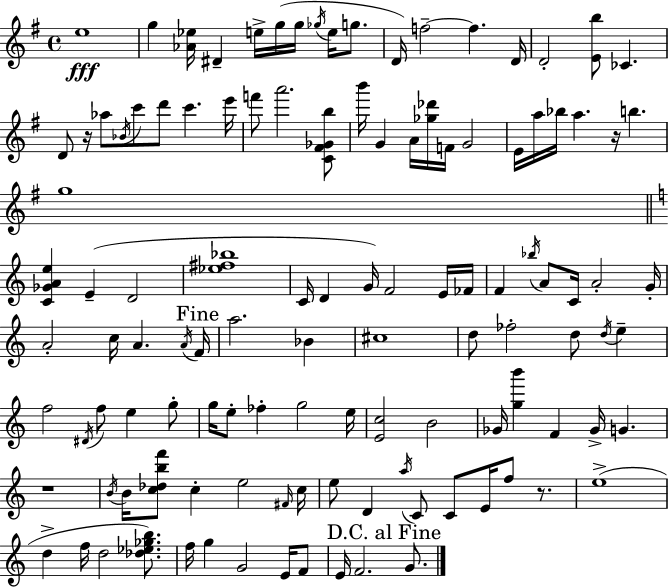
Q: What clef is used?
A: treble